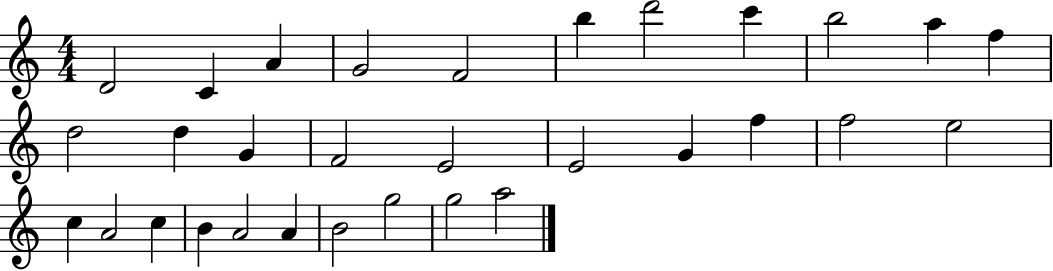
{
  \clef treble
  \numericTimeSignature
  \time 4/4
  \key c \major
  d'2 c'4 a'4 | g'2 f'2 | b''4 d'''2 c'''4 | b''2 a''4 f''4 | \break d''2 d''4 g'4 | f'2 e'2 | e'2 g'4 f''4 | f''2 e''2 | \break c''4 a'2 c''4 | b'4 a'2 a'4 | b'2 g''2 | g''2 a''2 | \break \bar "|."
}